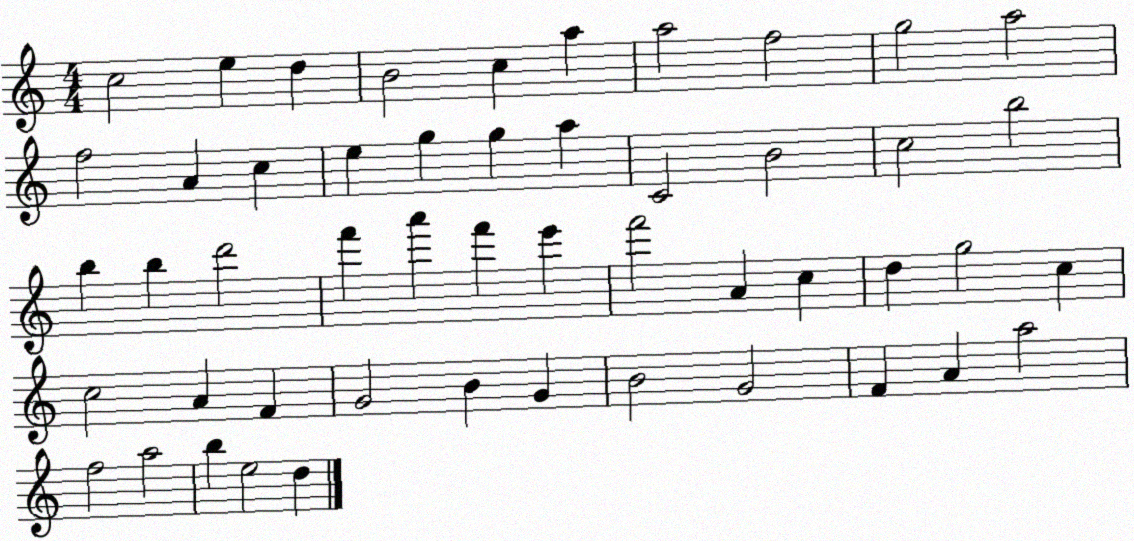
X:1
T:
M:4/4
L:1/8
K:C
c4 e2 d2 | B4 c2 a2 | a4 f4 | g4 a4 |
f4 A2 c2 | e2 g2 g2 a2 | C4 B4 | c4 b4 |
b2 b2 d'4 | f'2 a'2 f'2 e'2 | f'4 A2 c2 | d2 g4 c2 |
c4 A2 F2 | G4 B2 G2 | B4 G4 | F2 A2 a4 |
f4 a4 | b2 e4 d2 |]